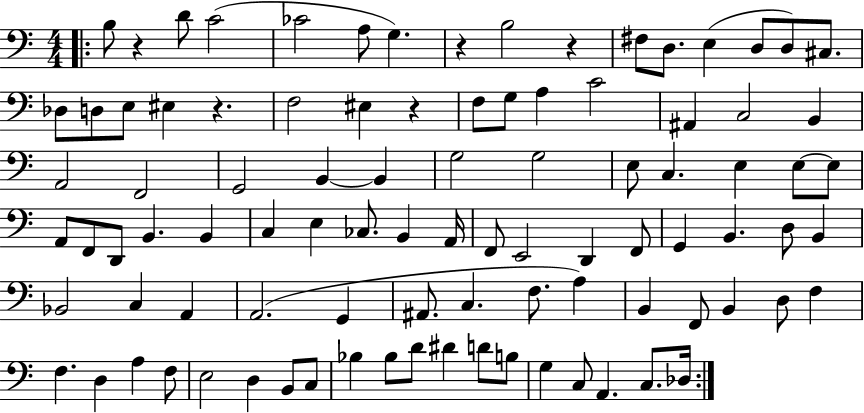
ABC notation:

X:1
T:
M:4/4
L:1/8
K:C clef=bass
|: B, z2 D (C4 | _C4 A, G,3) | z2 B,4 z2 | ^F, D,3/2 (E,2 D, D,) ^C,3/2 |
_D, =D, E, ^E,2 z3 | F,4 ^E,2 z2 | F, G, A,2 C4 | ^A,,2 C,4 B,,2 |
A,,4 F,,4 | G,,4 B,,2- B,,2 | G,4 G,4 | E, C,3 E,2 E,- E, |
A,, F,, D,, B,,3 B,,2 | C,2 E,2 _C,3/2 B,,2 A,,/2 | F,, E,,4 D,,2 F,, | G,,2 B,,3 D, B,,2 |
_B,,4 C,2 A,,2 | (A,,6 G,,2 | ^A,,3/2 C,3 F,3/2 =A,2) | B,,2 F,, B,,2 D, F,2 |
F,3 D,2 A,2 F, | E,4 D,2 B,, C, | _B,2 _B, D ^D2 =D =B, | G,2 C, A,,3 C,3/2 _D,/2 :|